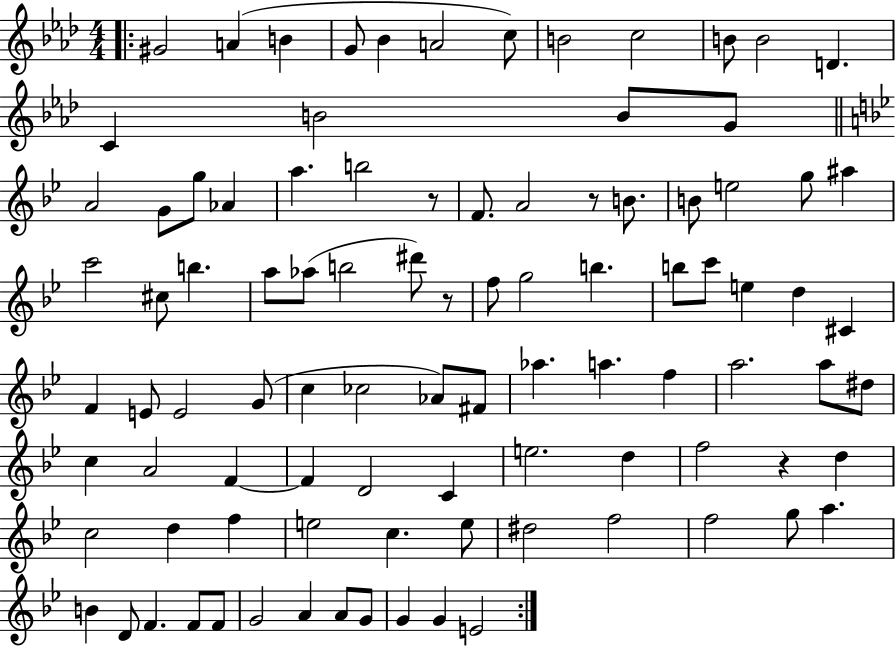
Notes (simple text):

G#4/h A4/q B4/q G4/e Bb4/q A4/h C5/e B4/h C5/h B4/e B4/h D4/q. C4/q B4/h B4/e G4/e A4/h G4/e G5/e Ab4/q A5/q. B5/h R/e F4/e. A4/h R/e B4/e. B4/e E5/h G5/e A#5/q C6/h C#5/e B5/q. A5/e Ab5/e B5/h D#6/e R/e F5/e G5/h B5/q. B5/e C6/e E5/q D5/q C#4/q F4/q E4/e E4/h G4/e C5/q Cb5/h Ab4/e F#4/e Ab5/q. A5/q. F5/q A5/h. A5/e D#5/e C5/q A4/h F4/q F4/q D4/h C4/q E5/h. D5/q F5/h R/q D5/q C5/h D5/q F5/q E5/h C5/q. E5/e D#5/h F5/h F5/h G5/e A5/q. B4/q D4/e F4/q. F4/e F4/e G4/h A4/q A4/e G4/e G4/q G4/q E4/h